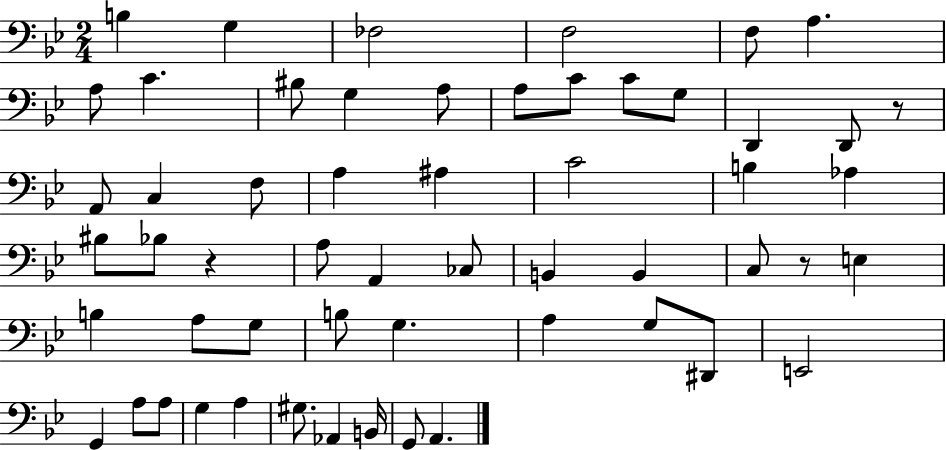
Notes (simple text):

B3/q G3/q Fb3/h F3/h F3/e A3/q. A3/e C4/q. B#3/e G3/q A3/e A3/e C4/e C4/e G3/e D2/q D2/e R/e A2/e C3/q F3/e A3/q A#3/q C4/h B3/q Ab3/q B#3/e Bb3/e R/q A3/e A2/q Cb3/e B2/q B2/q C3/e R/e E3/q B3/q A3/e G3/e B3/e G3/q. A3/q G3/e D#2/e E2/h G2/q A3/e A3/e G3/q A3/q G#3/e. Ab2/q B2/s G2/e A2/q.